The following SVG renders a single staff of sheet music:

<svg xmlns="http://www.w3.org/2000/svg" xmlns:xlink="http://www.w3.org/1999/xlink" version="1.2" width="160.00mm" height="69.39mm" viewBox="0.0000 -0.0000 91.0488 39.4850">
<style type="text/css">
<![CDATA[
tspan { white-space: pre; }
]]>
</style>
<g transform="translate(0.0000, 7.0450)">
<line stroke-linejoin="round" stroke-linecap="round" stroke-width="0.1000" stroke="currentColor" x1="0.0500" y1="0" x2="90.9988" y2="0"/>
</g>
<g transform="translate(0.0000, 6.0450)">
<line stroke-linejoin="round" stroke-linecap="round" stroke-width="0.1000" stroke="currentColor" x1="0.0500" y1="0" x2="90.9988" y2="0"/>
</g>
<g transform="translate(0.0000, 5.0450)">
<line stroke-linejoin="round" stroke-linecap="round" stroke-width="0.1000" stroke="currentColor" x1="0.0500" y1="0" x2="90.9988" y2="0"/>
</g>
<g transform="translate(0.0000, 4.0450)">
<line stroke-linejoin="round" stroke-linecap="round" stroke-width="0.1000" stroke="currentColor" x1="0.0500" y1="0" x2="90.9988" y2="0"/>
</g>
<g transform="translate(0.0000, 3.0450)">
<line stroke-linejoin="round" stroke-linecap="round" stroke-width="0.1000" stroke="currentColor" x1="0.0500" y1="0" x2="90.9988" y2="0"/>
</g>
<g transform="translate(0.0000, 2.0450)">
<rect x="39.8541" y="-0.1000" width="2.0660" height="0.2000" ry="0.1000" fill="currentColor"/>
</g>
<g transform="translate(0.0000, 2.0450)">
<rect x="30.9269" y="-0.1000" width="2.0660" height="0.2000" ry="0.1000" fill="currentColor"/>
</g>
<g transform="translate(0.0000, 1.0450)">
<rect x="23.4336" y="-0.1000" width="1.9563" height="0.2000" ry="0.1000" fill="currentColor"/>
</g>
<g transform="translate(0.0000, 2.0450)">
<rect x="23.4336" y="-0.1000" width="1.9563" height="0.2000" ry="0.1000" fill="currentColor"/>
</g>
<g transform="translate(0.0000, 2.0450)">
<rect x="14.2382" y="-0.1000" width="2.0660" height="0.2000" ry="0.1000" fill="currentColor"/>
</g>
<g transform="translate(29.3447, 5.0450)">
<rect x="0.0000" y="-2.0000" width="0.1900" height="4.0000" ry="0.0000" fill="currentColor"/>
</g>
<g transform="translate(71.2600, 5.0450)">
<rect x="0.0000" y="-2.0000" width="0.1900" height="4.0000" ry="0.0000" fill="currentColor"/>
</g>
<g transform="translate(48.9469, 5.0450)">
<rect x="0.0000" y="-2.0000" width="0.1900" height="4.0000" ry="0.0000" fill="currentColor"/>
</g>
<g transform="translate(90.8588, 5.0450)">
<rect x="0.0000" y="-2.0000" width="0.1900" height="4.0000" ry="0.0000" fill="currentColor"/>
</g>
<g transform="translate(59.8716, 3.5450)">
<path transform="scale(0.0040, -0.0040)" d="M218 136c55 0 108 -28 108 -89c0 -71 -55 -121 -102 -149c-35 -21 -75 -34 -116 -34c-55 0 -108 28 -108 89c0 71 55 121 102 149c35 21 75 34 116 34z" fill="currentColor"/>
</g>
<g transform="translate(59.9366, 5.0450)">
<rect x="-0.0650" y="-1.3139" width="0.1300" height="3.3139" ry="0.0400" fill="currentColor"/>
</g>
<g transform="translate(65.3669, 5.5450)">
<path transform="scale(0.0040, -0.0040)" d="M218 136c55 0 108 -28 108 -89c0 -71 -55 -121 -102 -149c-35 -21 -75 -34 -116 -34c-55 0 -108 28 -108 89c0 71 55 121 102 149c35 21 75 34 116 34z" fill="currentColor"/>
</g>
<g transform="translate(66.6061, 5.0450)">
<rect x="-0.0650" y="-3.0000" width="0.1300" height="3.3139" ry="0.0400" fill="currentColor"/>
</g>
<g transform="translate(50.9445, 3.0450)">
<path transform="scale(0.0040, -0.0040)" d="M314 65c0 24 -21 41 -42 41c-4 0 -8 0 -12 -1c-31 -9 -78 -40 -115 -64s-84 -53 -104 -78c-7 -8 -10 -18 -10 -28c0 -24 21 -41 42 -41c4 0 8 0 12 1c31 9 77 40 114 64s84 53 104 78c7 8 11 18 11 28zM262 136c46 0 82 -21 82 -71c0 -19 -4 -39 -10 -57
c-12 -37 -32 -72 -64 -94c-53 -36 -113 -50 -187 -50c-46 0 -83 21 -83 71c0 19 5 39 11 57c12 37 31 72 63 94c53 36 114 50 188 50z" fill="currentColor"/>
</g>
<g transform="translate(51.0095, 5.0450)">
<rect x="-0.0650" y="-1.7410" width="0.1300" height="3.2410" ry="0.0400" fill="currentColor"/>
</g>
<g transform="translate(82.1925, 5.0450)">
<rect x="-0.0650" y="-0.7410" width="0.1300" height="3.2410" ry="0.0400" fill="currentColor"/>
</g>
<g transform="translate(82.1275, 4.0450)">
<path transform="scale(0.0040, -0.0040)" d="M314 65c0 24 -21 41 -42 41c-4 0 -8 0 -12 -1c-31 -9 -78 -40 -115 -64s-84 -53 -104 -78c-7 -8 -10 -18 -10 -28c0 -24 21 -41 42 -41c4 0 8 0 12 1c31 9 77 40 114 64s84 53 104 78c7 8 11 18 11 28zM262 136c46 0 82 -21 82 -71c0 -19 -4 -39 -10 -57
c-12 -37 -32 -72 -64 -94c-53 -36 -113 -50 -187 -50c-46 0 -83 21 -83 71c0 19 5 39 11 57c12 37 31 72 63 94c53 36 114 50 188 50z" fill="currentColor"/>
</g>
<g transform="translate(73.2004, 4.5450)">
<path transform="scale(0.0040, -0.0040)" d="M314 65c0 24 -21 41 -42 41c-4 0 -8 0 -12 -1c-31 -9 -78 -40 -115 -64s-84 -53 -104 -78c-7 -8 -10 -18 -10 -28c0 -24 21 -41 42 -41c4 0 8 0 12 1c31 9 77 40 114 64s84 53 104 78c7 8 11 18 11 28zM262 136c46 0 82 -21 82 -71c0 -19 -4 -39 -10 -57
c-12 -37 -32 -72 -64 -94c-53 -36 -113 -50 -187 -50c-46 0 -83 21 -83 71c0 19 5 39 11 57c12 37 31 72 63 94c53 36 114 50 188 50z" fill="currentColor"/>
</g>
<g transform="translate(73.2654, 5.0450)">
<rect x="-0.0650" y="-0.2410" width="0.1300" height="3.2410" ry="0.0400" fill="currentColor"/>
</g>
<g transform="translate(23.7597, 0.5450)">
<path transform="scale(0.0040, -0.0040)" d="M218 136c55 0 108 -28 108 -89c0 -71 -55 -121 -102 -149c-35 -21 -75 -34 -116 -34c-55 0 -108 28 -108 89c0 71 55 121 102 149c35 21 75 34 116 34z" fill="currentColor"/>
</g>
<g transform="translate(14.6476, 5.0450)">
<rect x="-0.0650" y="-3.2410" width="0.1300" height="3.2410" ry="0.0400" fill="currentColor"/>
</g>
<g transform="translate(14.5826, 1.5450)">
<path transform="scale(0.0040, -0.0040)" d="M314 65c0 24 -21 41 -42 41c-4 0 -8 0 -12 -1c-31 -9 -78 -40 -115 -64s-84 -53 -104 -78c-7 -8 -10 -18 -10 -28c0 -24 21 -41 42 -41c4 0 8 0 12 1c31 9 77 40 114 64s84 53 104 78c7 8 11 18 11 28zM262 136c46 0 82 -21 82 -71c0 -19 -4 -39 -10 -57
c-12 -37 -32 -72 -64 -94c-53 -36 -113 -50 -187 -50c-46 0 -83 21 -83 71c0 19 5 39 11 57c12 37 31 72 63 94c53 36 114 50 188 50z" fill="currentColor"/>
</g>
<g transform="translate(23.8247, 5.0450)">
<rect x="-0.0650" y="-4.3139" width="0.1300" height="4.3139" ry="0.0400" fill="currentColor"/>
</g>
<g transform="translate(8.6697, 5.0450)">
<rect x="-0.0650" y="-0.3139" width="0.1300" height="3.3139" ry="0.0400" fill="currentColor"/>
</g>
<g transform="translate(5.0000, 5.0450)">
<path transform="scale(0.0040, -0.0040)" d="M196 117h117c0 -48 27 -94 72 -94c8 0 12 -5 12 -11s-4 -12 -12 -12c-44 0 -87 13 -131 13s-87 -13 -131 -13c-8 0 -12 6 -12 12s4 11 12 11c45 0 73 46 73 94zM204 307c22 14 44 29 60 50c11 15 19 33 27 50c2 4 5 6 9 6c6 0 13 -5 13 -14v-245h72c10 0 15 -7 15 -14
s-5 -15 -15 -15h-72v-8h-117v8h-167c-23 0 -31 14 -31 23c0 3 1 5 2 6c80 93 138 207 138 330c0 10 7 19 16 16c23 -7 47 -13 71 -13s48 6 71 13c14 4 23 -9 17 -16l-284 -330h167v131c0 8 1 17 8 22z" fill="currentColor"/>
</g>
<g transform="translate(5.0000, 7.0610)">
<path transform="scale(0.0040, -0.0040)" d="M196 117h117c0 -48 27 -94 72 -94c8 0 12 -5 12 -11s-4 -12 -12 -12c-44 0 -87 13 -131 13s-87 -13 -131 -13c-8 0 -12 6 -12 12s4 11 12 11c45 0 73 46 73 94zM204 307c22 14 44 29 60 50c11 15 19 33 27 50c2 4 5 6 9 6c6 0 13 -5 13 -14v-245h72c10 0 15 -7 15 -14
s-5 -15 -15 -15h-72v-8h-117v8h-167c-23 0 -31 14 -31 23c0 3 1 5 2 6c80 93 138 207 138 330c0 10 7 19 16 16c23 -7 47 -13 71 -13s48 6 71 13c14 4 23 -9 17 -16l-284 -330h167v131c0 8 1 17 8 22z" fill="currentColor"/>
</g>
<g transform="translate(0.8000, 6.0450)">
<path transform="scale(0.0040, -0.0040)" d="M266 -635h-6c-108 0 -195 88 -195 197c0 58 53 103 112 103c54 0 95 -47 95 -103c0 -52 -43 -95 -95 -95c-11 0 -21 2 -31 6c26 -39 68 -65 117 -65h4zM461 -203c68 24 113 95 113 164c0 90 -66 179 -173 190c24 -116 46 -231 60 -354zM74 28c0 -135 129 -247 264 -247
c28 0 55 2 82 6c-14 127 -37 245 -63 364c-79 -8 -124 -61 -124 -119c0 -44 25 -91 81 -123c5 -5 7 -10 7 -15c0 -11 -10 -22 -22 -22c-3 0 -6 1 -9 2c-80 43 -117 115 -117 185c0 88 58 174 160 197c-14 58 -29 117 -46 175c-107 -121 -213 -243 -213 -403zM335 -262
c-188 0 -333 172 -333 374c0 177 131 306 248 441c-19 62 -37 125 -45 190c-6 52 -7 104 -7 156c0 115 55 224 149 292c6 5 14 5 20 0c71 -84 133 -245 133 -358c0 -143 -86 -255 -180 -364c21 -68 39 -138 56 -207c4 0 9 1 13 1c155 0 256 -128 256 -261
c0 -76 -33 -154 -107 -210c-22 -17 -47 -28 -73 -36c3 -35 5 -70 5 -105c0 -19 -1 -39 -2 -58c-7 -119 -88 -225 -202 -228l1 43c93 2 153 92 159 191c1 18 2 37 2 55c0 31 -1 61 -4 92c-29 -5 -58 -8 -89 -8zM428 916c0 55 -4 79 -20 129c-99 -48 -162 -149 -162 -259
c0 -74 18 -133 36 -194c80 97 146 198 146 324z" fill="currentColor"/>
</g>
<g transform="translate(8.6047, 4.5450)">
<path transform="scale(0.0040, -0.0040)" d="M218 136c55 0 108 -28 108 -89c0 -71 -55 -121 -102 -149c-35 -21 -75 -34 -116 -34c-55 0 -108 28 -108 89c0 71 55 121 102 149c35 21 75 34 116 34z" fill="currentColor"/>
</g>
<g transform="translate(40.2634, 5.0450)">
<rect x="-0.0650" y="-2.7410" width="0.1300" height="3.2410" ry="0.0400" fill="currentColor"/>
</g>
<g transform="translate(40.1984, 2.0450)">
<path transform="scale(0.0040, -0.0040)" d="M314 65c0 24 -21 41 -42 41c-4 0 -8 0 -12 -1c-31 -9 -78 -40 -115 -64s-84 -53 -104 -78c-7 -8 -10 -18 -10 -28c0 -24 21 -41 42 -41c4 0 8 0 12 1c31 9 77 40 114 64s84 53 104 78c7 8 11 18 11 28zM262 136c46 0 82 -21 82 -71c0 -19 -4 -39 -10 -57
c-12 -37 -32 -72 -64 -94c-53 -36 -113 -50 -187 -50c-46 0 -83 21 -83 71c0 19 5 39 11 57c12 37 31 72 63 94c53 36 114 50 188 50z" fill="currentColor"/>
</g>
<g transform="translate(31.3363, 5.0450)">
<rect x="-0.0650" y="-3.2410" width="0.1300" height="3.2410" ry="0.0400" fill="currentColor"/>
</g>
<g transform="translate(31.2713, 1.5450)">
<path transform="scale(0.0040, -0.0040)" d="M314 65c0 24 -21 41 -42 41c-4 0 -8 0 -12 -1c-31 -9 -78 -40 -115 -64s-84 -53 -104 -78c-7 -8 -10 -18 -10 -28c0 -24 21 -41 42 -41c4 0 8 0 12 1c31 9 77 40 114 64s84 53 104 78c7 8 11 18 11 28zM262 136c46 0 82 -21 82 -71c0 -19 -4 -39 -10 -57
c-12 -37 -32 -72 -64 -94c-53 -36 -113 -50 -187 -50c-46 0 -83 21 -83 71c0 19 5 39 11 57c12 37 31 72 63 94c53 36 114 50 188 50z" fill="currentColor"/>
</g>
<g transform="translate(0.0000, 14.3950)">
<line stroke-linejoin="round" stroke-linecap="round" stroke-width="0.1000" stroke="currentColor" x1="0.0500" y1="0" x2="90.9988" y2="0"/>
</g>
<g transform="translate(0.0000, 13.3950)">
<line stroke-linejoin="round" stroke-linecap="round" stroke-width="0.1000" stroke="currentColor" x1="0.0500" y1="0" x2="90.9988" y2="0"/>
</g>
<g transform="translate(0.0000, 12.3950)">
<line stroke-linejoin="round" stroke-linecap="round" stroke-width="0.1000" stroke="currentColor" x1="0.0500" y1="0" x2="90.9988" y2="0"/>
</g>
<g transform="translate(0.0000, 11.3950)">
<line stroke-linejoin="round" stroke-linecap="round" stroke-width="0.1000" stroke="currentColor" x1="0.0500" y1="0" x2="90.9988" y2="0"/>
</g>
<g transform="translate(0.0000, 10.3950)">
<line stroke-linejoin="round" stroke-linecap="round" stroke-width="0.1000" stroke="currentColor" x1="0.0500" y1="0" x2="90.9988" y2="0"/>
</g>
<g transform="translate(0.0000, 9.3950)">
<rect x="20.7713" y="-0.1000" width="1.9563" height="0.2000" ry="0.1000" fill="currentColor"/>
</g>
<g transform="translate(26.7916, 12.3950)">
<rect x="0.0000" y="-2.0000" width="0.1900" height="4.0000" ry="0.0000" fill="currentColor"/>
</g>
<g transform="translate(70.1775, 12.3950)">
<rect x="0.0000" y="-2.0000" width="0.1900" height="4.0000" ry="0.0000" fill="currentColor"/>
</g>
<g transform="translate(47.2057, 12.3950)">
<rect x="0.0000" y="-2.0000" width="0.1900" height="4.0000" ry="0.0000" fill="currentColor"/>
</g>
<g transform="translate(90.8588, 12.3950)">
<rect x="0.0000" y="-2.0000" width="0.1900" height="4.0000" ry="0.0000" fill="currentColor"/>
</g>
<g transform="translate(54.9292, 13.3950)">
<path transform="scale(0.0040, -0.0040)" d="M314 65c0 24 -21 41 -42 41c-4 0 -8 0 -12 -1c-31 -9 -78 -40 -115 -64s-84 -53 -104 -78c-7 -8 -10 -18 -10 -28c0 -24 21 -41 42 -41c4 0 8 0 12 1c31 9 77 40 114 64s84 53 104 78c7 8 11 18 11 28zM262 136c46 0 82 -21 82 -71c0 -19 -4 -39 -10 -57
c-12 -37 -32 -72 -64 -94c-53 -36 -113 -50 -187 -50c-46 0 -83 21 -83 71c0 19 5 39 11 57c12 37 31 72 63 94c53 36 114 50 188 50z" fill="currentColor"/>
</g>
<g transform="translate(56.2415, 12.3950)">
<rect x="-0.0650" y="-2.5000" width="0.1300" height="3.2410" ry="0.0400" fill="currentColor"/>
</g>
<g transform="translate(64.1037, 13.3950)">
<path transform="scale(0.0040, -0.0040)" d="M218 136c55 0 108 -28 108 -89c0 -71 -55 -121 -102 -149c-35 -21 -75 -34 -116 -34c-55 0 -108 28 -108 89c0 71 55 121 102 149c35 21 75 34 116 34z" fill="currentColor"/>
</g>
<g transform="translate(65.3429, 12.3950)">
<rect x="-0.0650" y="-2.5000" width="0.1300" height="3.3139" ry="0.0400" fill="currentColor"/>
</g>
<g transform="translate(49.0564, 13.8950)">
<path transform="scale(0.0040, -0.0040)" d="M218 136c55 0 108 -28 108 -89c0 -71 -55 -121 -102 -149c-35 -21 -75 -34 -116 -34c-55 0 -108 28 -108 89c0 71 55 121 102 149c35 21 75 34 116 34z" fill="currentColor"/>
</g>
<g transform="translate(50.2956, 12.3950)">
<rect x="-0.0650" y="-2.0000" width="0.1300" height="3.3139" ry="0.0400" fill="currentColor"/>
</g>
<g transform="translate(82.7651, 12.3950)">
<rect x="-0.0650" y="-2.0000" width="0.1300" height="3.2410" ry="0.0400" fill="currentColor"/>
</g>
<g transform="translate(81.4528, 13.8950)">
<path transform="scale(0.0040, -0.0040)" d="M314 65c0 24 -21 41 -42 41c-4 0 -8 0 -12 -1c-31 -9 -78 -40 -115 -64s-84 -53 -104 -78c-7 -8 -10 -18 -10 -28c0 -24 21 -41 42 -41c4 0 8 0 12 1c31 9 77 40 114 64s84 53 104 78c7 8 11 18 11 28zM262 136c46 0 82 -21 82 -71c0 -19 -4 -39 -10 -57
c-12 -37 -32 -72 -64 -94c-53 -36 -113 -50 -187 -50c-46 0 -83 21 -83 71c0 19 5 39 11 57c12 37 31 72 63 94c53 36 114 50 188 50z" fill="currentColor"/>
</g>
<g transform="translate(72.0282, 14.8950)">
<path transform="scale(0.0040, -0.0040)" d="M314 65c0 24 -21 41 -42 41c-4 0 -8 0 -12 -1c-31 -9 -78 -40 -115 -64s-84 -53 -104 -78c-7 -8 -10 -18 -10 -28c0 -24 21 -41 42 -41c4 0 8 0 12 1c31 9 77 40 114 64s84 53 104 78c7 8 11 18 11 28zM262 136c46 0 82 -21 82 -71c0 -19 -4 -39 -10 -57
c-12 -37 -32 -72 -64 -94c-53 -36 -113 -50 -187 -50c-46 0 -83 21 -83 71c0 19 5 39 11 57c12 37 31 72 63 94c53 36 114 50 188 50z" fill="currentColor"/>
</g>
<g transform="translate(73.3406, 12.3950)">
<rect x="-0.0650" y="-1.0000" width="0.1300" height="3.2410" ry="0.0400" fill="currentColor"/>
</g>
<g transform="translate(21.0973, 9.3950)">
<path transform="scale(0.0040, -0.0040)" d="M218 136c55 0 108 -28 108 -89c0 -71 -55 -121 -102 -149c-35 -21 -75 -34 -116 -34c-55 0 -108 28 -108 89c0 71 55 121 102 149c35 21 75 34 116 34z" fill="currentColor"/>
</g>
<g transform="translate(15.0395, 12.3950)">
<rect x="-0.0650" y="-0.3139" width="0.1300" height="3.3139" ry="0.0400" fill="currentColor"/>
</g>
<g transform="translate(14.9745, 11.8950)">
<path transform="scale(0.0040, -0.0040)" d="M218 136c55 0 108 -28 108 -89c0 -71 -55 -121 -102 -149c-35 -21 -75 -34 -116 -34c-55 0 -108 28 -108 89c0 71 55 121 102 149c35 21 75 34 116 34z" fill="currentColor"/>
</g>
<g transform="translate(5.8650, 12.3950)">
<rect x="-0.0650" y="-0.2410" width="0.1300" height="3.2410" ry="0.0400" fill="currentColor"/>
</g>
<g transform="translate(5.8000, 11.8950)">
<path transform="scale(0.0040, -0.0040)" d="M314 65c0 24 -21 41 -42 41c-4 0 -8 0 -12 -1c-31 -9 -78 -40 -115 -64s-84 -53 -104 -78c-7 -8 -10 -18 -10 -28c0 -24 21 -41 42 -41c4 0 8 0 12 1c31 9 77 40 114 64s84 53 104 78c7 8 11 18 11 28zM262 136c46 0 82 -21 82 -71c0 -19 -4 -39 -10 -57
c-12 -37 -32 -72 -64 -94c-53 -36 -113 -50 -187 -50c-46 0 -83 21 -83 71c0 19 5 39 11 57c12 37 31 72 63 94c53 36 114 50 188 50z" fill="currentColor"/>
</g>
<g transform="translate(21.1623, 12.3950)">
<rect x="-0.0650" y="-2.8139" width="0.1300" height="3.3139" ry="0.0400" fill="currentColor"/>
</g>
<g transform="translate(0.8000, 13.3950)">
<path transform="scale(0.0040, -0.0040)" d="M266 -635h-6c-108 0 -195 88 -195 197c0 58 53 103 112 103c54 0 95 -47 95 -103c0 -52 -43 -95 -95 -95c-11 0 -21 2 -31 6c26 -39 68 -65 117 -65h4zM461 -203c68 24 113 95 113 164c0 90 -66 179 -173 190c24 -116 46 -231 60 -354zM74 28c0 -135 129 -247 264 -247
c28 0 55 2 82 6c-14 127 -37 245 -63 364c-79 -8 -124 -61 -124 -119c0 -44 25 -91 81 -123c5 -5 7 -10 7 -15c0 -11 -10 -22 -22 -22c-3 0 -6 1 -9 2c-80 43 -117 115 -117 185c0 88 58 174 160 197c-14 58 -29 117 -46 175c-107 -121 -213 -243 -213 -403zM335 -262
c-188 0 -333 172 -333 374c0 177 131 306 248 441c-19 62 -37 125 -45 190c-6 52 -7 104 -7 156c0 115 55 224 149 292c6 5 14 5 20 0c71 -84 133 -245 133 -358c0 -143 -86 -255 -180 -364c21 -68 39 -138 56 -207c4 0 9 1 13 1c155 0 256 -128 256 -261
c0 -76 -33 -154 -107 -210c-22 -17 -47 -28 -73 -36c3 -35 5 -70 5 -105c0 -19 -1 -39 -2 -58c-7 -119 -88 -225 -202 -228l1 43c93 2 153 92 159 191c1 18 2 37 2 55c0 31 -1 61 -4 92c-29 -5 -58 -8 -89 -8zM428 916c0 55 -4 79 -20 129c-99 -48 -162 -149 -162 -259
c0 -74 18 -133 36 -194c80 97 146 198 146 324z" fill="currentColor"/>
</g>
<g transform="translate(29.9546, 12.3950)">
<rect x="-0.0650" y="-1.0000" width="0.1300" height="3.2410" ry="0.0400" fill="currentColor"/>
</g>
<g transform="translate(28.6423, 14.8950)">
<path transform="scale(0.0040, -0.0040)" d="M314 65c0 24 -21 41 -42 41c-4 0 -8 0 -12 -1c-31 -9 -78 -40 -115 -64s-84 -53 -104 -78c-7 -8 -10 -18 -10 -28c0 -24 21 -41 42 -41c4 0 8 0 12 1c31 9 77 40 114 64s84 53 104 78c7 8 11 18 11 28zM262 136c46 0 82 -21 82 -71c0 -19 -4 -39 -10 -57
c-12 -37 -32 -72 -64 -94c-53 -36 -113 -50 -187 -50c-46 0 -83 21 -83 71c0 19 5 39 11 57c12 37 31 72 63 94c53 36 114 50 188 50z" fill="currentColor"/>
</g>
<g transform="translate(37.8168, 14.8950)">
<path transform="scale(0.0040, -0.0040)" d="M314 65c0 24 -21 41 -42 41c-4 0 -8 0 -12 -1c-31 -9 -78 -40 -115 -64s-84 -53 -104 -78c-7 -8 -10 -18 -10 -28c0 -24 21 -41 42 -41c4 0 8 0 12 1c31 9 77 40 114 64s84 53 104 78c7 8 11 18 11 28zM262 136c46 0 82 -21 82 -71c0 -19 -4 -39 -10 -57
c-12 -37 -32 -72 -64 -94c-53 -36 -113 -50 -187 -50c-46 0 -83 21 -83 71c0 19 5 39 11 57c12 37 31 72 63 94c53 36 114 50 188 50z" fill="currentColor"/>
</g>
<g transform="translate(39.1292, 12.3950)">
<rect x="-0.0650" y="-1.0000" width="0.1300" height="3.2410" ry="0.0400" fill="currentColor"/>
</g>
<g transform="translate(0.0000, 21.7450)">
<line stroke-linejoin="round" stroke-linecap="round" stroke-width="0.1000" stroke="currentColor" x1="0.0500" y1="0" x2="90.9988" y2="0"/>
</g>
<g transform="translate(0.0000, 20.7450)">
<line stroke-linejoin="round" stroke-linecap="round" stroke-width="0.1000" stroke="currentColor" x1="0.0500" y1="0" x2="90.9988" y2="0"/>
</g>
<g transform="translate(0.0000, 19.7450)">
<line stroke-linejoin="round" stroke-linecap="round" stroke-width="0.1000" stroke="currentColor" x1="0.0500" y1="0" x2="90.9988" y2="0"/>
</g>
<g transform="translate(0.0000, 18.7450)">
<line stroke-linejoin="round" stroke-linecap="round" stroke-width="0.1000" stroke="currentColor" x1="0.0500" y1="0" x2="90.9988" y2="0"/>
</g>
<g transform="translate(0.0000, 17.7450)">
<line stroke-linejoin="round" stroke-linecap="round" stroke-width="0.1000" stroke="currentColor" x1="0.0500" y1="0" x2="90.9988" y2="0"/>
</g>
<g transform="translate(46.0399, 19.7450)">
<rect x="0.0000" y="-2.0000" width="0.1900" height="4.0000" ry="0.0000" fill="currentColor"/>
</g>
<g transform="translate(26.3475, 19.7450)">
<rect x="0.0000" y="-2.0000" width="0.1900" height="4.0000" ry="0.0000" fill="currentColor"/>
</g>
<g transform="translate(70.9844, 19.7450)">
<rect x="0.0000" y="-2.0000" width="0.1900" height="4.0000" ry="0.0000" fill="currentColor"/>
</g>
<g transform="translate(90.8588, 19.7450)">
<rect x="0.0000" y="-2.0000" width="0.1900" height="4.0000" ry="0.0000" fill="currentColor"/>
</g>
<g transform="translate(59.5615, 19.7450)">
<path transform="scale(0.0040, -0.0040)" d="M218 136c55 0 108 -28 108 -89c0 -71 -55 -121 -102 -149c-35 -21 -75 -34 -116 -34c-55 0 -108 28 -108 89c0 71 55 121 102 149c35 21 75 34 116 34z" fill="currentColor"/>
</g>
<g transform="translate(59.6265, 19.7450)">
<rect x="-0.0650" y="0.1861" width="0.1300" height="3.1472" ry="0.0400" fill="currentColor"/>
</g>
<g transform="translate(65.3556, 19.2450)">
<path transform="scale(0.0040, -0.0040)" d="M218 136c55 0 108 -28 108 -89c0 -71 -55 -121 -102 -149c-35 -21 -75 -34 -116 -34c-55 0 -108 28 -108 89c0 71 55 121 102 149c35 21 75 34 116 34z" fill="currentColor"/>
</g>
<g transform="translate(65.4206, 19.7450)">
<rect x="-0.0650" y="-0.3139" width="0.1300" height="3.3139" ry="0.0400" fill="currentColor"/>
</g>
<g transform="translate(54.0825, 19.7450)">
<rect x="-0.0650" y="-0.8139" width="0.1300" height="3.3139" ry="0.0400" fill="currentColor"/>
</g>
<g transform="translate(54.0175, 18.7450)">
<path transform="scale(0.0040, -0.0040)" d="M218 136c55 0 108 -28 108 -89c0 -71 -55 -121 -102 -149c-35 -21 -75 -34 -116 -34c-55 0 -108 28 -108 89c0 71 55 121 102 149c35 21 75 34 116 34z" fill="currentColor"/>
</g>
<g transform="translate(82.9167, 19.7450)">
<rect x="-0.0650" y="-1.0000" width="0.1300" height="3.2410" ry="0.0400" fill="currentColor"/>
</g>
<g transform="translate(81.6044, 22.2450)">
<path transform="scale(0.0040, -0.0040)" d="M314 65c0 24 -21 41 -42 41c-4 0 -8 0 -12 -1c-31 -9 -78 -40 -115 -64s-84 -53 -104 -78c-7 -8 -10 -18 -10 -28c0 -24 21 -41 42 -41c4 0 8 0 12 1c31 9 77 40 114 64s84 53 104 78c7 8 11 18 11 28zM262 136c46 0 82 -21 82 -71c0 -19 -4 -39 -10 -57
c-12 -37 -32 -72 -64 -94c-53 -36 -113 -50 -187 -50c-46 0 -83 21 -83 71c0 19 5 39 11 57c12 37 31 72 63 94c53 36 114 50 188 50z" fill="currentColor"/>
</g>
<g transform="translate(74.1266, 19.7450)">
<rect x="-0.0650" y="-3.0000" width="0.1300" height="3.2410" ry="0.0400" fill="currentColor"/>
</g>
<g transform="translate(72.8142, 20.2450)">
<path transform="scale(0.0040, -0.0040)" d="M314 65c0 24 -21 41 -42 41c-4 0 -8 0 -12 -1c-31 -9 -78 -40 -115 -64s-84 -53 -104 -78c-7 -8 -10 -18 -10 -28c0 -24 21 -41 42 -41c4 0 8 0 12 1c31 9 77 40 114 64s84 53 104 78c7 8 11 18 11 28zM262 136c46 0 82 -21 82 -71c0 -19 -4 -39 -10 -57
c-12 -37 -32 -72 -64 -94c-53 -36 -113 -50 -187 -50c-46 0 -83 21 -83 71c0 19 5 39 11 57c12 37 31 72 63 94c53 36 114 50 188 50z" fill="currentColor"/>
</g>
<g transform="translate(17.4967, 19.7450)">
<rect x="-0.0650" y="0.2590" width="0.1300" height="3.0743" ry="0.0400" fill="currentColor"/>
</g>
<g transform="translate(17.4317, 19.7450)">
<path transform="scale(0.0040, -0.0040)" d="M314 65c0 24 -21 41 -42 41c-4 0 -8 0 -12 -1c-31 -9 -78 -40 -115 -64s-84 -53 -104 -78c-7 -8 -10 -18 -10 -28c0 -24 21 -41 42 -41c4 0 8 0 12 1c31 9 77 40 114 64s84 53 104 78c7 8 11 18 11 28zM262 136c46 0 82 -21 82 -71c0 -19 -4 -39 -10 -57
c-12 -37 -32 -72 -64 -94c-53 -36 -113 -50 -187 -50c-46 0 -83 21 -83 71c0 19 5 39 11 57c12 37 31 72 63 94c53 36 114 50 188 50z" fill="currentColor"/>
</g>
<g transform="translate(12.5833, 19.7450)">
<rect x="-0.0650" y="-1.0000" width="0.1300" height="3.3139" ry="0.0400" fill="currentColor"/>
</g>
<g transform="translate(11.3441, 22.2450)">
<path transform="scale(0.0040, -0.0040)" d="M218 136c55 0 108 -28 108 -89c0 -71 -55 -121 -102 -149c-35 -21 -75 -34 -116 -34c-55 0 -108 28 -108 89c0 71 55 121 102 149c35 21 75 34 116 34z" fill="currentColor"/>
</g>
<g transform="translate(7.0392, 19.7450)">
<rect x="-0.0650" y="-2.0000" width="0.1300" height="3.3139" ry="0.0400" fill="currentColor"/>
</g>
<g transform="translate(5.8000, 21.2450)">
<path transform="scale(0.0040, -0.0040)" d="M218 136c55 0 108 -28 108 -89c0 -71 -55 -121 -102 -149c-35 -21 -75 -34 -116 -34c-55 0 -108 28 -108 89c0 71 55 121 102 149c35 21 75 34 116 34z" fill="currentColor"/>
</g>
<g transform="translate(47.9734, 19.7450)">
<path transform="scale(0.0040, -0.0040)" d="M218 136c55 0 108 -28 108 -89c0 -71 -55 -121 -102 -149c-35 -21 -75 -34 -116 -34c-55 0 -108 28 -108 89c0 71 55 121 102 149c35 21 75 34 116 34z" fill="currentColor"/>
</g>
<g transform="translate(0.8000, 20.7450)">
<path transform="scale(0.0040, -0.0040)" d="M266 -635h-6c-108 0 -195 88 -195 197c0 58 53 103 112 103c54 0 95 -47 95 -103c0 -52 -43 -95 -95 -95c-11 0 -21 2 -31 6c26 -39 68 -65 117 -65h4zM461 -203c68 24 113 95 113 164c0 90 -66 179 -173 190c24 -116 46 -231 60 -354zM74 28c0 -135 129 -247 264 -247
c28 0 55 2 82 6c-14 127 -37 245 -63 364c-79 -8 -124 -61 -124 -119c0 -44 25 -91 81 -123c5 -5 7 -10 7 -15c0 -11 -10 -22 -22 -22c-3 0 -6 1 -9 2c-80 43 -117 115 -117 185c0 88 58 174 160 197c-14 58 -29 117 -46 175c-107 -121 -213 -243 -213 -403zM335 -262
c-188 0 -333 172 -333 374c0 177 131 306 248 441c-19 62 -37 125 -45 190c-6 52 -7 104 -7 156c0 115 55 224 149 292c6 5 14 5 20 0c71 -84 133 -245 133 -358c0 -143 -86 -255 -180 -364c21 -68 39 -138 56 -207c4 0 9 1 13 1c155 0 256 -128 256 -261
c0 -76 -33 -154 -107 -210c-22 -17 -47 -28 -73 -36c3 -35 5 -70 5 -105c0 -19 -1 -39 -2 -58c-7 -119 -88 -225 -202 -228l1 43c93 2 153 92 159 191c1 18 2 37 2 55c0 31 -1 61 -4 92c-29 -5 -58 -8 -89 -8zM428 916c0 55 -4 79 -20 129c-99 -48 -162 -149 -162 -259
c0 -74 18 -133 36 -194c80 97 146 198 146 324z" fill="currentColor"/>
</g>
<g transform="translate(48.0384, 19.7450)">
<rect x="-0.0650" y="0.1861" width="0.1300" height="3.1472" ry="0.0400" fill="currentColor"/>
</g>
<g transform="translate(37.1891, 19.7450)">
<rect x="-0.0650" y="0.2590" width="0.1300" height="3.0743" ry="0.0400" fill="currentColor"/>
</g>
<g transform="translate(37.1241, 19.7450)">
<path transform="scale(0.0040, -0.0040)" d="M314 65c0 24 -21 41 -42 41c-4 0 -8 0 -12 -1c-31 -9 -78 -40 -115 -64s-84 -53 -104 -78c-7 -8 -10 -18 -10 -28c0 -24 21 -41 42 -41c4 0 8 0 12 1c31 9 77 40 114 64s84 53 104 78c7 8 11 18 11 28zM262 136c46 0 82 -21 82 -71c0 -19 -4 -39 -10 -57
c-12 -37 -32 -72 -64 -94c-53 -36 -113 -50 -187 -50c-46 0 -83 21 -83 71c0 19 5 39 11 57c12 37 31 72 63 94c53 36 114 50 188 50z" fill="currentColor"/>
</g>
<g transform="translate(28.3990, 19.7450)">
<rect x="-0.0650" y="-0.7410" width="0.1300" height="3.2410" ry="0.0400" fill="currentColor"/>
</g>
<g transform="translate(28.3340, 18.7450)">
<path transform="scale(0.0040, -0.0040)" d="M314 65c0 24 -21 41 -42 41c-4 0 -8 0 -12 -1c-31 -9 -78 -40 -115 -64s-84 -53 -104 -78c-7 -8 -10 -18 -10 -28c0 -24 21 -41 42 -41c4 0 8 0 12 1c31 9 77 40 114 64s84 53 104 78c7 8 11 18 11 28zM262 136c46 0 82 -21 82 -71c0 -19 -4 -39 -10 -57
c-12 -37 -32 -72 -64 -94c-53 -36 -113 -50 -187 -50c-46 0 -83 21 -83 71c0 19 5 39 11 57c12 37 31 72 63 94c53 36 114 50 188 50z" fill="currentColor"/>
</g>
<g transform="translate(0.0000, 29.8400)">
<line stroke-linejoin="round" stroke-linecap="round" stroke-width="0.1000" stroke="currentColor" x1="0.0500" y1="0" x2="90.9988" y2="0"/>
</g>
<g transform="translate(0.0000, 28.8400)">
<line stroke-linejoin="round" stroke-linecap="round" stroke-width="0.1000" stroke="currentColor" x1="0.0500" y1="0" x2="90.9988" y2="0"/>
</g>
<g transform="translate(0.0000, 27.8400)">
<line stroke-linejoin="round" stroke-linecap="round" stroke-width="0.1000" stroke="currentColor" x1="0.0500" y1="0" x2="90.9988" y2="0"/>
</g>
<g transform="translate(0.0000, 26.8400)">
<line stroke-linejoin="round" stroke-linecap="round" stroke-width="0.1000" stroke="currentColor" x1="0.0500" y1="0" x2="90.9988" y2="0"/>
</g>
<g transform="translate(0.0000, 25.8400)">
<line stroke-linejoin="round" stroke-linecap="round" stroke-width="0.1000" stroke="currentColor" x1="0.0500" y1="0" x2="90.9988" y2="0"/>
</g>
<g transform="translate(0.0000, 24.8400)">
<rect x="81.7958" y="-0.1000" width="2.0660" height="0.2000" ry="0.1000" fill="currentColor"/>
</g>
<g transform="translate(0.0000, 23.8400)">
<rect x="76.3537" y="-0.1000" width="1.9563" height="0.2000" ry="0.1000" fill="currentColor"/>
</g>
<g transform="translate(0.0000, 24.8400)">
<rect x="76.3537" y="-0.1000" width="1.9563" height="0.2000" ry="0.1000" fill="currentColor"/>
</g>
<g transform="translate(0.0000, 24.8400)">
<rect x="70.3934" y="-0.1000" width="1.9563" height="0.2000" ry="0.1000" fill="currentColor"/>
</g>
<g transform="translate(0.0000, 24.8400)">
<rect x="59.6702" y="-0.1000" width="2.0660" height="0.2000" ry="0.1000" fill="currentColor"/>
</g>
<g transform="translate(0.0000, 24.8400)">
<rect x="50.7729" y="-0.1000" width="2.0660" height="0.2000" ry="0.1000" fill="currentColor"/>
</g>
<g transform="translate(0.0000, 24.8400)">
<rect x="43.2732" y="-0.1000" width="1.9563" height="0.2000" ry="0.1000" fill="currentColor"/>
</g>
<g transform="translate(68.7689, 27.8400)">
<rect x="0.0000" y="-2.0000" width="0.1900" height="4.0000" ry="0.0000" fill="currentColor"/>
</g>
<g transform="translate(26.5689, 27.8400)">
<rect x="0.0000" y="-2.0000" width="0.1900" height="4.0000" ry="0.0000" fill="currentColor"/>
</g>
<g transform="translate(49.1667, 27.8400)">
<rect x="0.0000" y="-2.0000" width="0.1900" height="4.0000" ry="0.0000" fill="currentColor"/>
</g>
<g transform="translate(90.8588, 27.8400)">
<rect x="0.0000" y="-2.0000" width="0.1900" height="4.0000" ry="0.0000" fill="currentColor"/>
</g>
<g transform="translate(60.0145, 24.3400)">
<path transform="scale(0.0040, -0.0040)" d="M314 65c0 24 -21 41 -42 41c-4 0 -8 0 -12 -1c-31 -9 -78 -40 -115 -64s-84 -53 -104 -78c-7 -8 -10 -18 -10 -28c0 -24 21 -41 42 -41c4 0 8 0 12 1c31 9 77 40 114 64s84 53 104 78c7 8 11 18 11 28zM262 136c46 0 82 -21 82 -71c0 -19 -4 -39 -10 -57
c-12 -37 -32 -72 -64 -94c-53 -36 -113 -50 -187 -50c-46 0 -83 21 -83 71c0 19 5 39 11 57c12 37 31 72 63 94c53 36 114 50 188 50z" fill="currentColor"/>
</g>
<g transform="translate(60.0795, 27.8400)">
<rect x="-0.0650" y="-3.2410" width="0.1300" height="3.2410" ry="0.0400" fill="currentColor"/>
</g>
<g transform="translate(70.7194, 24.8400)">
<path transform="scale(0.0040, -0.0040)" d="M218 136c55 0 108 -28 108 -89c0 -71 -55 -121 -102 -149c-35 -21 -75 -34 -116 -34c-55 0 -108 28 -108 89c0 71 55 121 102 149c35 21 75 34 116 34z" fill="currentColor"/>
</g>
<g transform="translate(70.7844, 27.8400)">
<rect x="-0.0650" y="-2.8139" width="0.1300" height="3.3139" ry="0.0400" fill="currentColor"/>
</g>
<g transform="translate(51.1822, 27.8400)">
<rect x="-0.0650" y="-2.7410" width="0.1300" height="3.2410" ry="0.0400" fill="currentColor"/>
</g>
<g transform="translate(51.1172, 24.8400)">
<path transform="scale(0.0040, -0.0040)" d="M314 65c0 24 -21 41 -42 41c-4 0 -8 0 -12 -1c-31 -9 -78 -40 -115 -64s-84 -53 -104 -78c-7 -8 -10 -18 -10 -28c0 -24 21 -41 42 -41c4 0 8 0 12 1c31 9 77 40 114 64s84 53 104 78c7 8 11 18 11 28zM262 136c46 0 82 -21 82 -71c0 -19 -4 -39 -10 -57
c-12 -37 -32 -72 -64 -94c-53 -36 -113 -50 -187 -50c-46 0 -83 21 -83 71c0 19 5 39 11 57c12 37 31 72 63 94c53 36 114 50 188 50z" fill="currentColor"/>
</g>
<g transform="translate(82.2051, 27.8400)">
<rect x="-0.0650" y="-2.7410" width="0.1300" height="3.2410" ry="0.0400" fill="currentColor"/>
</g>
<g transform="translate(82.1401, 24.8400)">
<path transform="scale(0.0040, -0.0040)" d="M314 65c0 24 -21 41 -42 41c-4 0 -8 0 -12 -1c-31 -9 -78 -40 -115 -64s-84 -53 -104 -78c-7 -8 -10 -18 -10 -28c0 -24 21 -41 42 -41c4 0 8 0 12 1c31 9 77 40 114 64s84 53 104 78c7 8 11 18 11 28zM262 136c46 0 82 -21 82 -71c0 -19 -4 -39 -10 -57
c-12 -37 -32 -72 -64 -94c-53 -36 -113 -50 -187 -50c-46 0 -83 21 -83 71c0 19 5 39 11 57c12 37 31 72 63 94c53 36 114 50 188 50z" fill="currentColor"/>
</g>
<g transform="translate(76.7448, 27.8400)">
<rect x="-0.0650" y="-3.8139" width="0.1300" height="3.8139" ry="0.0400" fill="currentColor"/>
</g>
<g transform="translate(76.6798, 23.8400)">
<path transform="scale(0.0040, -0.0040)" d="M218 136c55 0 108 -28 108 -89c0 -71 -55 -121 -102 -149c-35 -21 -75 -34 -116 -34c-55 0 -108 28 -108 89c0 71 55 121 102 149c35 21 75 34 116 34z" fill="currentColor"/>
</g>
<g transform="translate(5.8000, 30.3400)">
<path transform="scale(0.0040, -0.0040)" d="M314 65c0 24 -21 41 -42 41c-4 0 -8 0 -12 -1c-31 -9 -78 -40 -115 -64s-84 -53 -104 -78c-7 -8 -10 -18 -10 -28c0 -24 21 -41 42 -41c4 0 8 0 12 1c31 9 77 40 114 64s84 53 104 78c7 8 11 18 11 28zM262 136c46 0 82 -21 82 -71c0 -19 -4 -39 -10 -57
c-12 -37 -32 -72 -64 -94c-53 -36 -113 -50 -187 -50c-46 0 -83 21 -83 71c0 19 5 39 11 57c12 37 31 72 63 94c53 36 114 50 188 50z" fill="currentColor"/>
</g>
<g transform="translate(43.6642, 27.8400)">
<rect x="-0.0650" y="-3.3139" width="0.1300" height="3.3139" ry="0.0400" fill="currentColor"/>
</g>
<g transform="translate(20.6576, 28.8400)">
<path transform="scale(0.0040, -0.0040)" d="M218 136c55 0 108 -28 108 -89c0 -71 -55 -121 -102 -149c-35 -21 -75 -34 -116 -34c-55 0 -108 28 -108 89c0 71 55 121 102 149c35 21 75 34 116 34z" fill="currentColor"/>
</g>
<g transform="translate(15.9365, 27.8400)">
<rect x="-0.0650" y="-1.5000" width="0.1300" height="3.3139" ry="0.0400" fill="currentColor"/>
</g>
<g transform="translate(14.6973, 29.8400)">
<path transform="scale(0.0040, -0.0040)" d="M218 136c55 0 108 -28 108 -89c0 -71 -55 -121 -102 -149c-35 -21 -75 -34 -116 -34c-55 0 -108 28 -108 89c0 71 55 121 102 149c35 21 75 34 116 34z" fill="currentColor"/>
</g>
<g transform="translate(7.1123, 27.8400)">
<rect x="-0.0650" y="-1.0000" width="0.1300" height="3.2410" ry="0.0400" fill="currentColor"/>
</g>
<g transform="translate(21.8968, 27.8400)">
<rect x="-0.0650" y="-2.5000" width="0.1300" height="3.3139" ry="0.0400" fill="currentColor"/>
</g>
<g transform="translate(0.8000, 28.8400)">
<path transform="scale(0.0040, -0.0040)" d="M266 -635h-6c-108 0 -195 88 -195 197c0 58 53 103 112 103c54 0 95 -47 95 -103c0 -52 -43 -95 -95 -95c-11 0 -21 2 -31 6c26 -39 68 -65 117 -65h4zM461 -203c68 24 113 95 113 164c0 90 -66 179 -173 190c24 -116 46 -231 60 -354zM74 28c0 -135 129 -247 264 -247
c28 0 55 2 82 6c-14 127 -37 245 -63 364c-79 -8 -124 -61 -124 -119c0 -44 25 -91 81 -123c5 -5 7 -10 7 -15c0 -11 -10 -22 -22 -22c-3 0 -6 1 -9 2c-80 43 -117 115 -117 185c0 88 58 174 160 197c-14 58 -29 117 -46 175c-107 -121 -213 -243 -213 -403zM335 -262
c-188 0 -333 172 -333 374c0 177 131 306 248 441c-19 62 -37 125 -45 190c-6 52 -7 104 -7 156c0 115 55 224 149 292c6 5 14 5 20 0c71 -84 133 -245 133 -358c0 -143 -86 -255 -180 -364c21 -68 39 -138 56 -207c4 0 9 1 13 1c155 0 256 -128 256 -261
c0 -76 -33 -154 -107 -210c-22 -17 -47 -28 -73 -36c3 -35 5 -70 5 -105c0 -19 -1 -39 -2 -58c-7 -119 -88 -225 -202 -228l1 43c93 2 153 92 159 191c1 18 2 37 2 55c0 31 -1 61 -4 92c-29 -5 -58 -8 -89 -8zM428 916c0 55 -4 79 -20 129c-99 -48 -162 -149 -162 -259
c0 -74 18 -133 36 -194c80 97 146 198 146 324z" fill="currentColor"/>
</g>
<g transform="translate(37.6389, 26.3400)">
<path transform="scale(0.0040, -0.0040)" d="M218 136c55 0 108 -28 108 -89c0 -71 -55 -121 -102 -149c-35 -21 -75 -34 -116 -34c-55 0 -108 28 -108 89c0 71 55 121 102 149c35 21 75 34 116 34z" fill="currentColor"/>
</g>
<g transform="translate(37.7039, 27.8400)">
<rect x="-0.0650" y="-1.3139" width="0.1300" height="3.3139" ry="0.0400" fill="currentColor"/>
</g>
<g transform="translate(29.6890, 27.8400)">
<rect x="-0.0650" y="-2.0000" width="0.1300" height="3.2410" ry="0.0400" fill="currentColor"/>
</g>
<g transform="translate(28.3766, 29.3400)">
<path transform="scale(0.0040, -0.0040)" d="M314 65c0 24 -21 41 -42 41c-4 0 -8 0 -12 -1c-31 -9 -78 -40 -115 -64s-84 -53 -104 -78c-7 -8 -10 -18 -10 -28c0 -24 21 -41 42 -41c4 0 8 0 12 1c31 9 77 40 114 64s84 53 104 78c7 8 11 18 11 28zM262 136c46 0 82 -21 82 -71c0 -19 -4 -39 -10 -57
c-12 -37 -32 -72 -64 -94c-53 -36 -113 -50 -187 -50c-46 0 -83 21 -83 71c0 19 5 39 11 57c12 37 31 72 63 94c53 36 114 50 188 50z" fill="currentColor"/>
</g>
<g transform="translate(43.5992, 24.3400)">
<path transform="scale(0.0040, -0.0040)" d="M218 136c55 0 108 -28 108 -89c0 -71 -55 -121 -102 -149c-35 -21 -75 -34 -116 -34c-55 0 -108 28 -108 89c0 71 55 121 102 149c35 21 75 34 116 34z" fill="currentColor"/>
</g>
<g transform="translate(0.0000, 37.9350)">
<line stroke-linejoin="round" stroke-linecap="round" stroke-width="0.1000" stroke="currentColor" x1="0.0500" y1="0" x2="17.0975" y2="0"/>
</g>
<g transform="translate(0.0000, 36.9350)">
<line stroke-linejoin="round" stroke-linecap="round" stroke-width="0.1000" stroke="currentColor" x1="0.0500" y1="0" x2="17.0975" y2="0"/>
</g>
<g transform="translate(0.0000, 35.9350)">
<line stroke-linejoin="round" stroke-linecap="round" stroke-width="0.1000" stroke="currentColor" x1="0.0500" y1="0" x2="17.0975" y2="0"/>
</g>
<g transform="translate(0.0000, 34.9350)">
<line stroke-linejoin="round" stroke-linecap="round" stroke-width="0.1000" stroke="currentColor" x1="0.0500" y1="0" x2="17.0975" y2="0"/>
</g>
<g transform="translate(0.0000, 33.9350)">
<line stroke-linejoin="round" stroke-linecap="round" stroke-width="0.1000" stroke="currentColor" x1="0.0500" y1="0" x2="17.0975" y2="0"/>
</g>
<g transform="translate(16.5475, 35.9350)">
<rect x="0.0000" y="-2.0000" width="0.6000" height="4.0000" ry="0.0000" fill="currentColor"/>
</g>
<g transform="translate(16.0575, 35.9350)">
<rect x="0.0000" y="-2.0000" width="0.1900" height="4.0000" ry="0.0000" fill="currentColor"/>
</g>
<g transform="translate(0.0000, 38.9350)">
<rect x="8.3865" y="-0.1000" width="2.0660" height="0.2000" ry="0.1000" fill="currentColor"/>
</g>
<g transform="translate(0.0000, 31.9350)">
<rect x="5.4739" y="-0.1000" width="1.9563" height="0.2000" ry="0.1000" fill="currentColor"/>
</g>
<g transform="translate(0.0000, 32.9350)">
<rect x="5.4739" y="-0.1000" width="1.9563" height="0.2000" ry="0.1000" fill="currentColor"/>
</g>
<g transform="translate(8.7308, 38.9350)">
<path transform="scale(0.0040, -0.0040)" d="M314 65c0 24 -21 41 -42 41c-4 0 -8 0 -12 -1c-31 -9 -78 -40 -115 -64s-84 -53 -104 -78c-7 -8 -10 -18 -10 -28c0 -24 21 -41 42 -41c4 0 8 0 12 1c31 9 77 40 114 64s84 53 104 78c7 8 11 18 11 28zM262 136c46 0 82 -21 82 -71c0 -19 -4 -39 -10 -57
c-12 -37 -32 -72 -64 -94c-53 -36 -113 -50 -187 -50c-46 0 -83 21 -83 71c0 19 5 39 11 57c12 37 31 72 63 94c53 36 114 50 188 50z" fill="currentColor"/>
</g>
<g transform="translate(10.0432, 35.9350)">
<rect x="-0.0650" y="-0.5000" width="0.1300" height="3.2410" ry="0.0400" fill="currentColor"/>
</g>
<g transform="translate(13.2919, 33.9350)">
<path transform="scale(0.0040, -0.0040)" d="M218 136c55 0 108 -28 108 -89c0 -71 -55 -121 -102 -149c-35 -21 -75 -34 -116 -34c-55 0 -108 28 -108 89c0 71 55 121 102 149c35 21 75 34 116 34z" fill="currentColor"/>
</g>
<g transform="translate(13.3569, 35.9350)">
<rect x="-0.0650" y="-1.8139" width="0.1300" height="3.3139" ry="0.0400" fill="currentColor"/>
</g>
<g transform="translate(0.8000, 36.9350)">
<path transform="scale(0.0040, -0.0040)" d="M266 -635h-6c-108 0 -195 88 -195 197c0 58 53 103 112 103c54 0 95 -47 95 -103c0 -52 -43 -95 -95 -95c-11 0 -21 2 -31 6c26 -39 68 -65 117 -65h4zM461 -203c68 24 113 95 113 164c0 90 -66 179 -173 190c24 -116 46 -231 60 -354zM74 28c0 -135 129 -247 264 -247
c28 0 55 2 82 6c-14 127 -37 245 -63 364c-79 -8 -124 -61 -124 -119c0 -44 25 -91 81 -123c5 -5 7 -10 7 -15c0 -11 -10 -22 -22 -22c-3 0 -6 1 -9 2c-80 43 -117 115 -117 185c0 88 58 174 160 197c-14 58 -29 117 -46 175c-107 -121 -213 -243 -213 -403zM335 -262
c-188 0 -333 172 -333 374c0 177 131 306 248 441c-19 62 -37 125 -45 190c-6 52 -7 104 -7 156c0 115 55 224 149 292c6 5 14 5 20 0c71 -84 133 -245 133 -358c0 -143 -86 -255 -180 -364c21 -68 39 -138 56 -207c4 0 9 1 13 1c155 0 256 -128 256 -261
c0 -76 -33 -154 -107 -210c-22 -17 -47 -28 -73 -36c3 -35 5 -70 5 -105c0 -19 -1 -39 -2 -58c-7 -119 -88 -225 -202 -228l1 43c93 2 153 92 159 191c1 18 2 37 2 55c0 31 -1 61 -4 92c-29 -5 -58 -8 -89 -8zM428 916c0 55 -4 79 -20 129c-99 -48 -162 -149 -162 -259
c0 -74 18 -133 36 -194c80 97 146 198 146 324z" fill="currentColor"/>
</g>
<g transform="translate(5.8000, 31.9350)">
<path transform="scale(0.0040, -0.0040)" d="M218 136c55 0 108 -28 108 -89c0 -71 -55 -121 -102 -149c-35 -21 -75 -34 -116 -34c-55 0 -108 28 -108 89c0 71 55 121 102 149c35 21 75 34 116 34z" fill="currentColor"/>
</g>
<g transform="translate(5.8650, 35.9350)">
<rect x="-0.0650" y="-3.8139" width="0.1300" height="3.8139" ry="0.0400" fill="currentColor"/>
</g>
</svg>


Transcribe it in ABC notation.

X:1
T:
M:4/4
L:1/8
K:C
c2 b4 d'2 | b4 a4 | f4 e2 A2 | c4 d4 |
c4 c2 a2 | D4 D4 | F2 G4 G2 | D4 F4 |
F2 D2 B4 | d4 B4 | B2 d2 B2 c2 | A4 D4 |
D4 E2 G2 | F4 e2 b2 | a4 b4 | a2 c'2 a4 |
c'2 C4 f2 |]